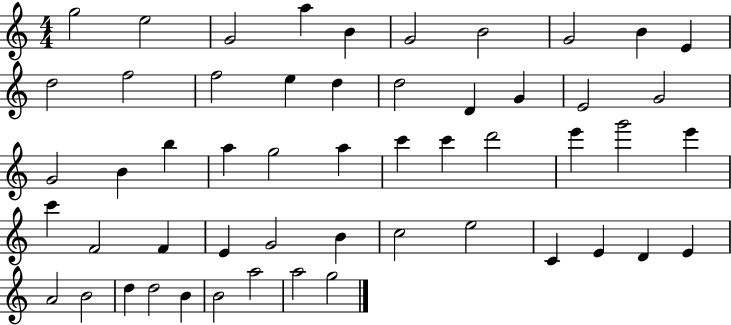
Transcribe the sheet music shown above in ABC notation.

X:1
T:
M:4/4
L:1/8
K:C
g4 e4 | G4 a2 B2 | G4 B4 | G4 B2 E2 |
d4 f4 | f4 e2 d2 | d4 D2 G2 | E4 G4 |
G4 B2 b2 | a2 g4 a2 | c'2 c'2 d'4 | e'2 g'4 e'2 |
c'2 F4 F2 | E2 G4 B2 | c4 e4 | C2 E2 D2 E2 |
A4 B4 | d2 d4 B2 | B4 a4 | a4 g4 |]